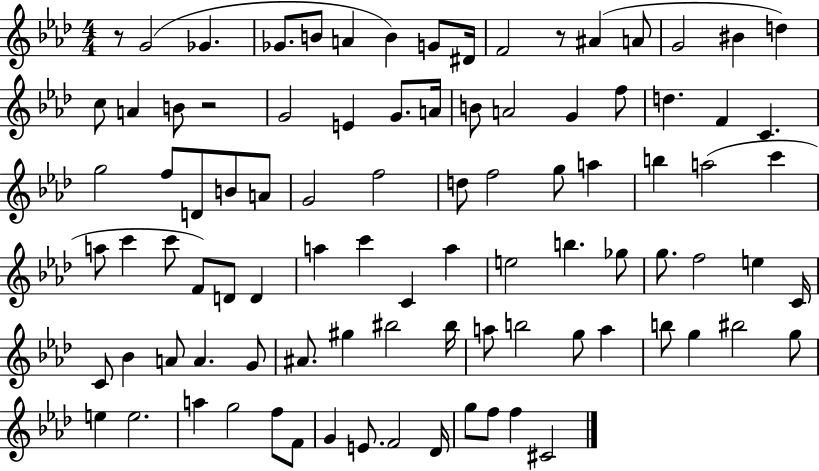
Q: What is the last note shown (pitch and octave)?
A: C#4